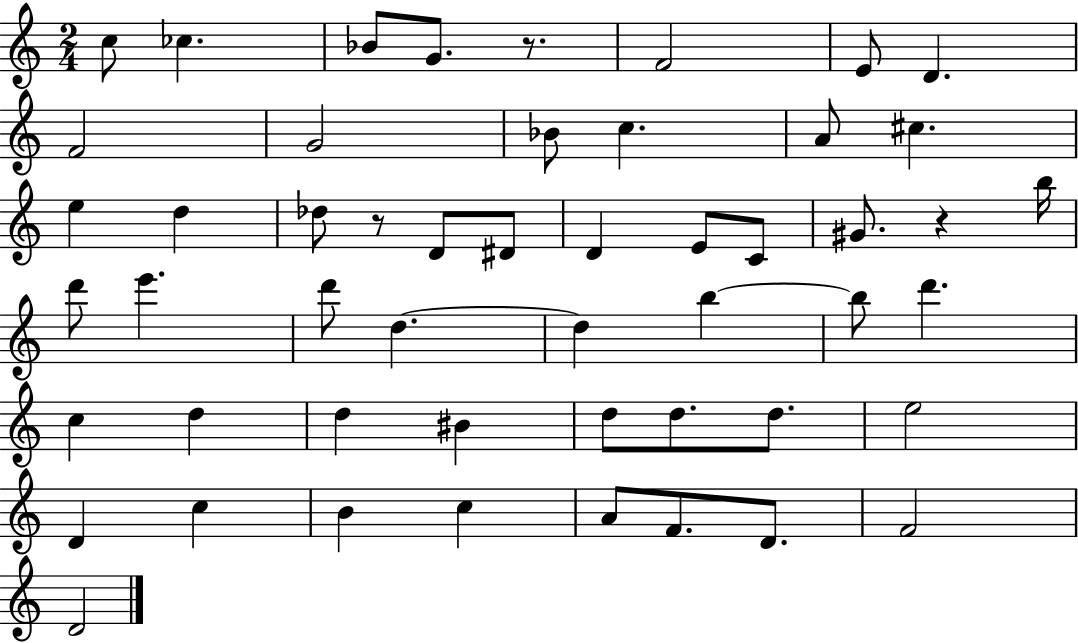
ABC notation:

X:1
T:
M:2/4
L:1/8
K:C
c _c3 | _B G3/2 z3/2 | F4 | E D3 |
F4 | G4 | _B c3 | A ^c3 |
e2 d2 | _d z =D ^D | D2 E C | ^G3/2 z2 b/2 |
d' e'3 | d' d3- | d2 b2- | b d'3 |
c2 d2 | d2 ^B2 | d d3/2 d3/2 | e4 |
D2 c2 | B2 c2 | A F3/2 D3/2 | F4 |
D4 |]